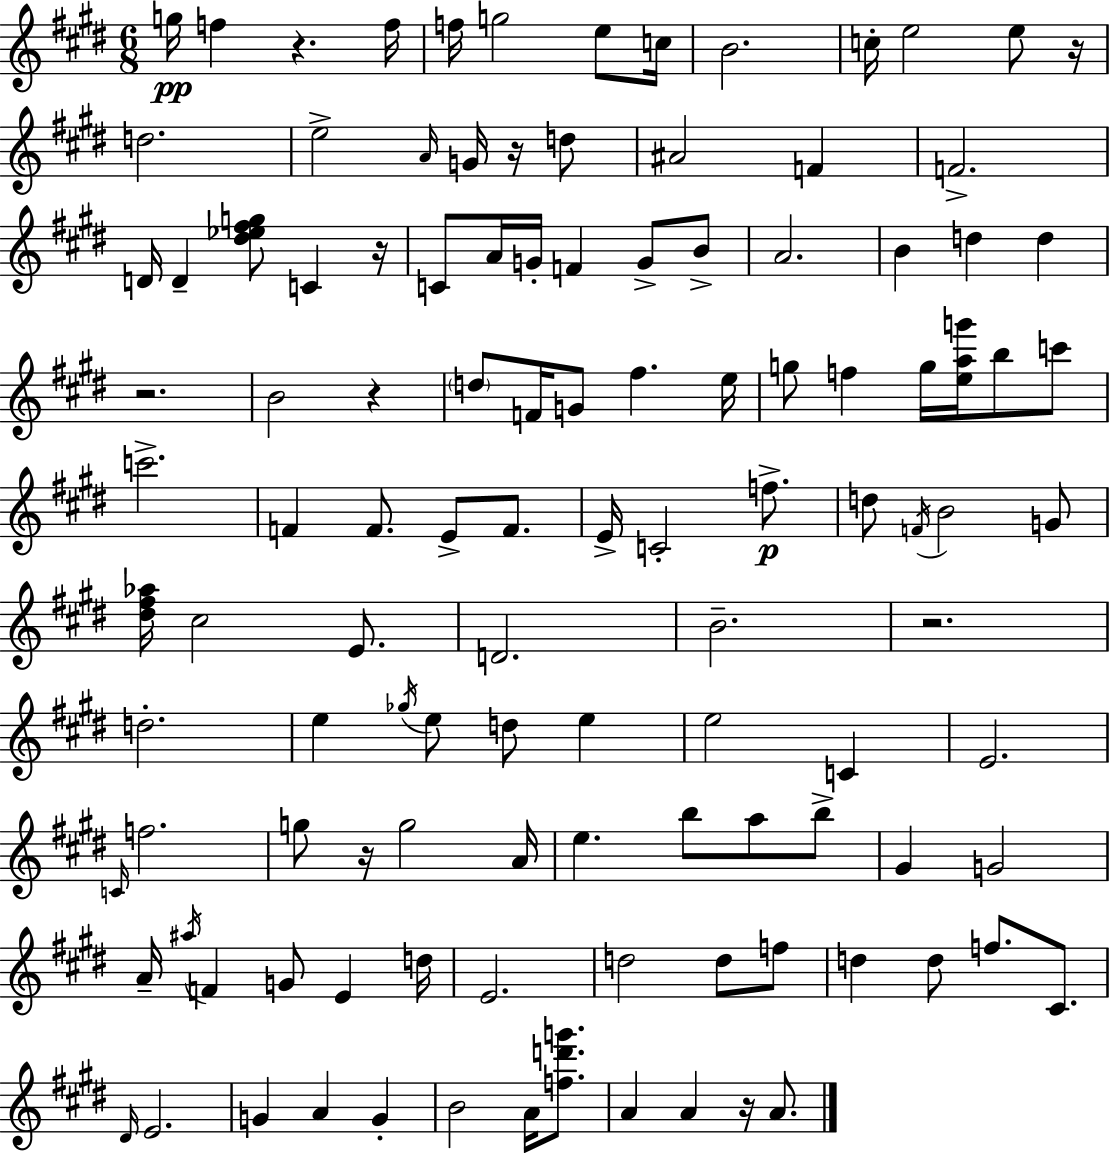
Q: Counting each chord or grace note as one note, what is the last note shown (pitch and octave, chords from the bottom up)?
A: A4